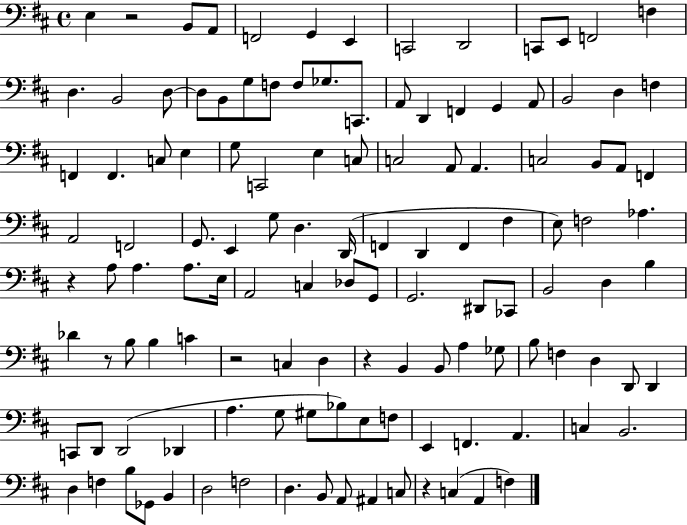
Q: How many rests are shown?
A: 6